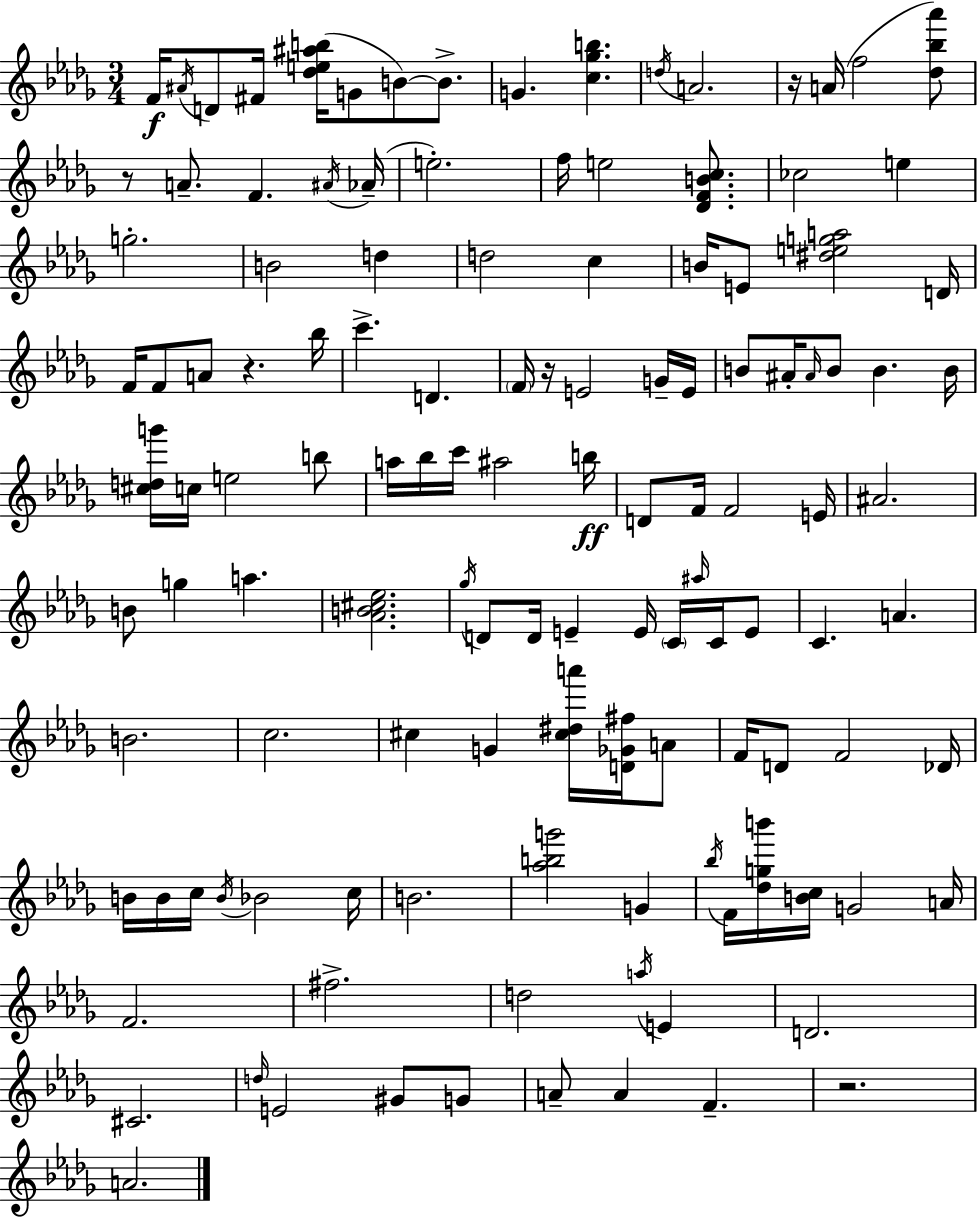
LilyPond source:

{
  \clef treble
  \numericTimeSignature
  \time 3/4
  \key bes \minor
  f'16\f \acciaccatura { ais'16 } d'8 fis'16 <des'' e'' ais'' b''>16( g'8 b'8~) b'8.-> | g'4. <c'' ges'' b''>4. | \acciaccatura { d''16 } a'2. | r16 a'16( f''2 <des'' bes'' aes'''>8) | \break r8 a'8.-- f'4. \acciaccatura { ais'16 }( aes'16-- | e''2.-.) | f''16 e''2 <des' f' b' c''>8. | ces''2 e''4 | \break g''2.-. | b'2 d''4 | d''2 c''4 | b'16 e'8 <dis'' e'' g'' a''>2 d'16 | \break f'16 f'8 a'8 r4. bes''16 | c'''4.-> d'4. | \parenthesize f'16 r16 e'2 g'16-- e'16 | b'8 ais'16-. \grace { ais'16 } b'8 b'4. b'16 | \break <cis'' d'' g'''>16 c''16 e''2 b''8 | a''16 bes''16 c'''16 ais''2 b''16\ff | d'8 f'16 f'2 e'16 | ais'2. | \break b'8 g''4 a''4. | <aes' b' cis'' ees''>2. | \acciaccatura { ges''16 } d'8 d'16 e'4-- e'16 \parenthesize c'16 \grace { ais''16 } c'16 e'8 | c'4. a'4. | \break b'2. | c''2. | cis''4 g'4 <cis'' dis'' a'''>16 <d' ges' fis''>16 a'8 | f'16 d'8 f'2 des'16 | \break b'16 b'16 c''16 \acciaccatura { b'16 } bes'2 c''16 | b'2. | <aes'' b'' g'''>2 g'4 | \acciaccatura { bes''16 } f'16 <des'' g'' b'''>16 <b' c''>16 g'2 a'16 | \break f'2. | fis''2.-> | d''2 \acciaccatura { a''16 } e'4 | d'2. | \break cis'2. | \grace { d''16 } e'2 gis'8 g'8 | a'8-- a'4 f'4.-- | r2. | \break a'2. | \bar "|."
}